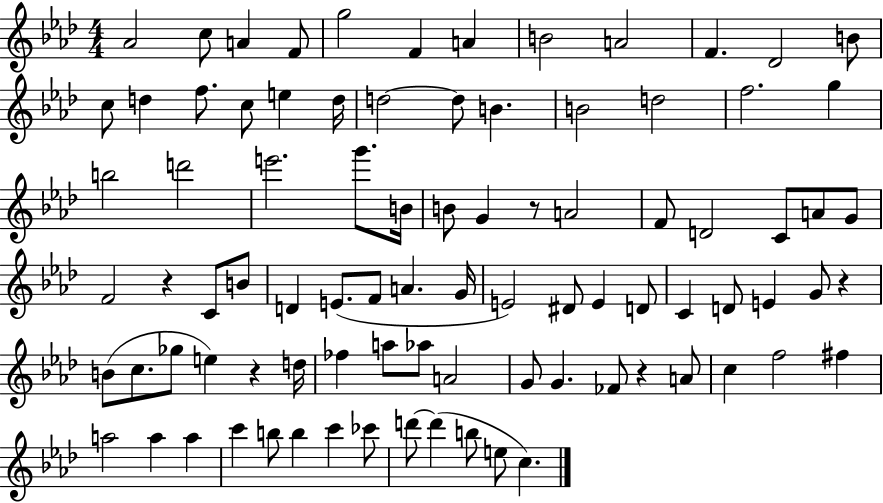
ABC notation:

X:1
T:
M:4/4
L:1/8
K:Ab
A4 c =A2 F | g4 F2 =A2 | =B4 =A4 | F3 D4 =B |
c =d2 f3/2 c =e2 =d/2 | =d4- =d =B3 | =B4 =d4 | f6 g2 |
=b4 =d'4 | =e'6 g'3/2 =B/2 | =B G2 z =A4 | F =D4 C =A G |
F4 z2 C =B | =D2 (=E3/2 F =A3 G/2 | =E4) ^D =E2 =D | C2 =D =E2 G z2 |
(=B c3/2 _g =e2) z2 =d/2 | _f2 =a _a =A4 | G G3 _F z2 =A | c2 f4 ^f2 |
=a4 =a2 =a2 | c'2 =b =b2 c'2 _c' | =d'- (=d'2 =b =e c3) |]